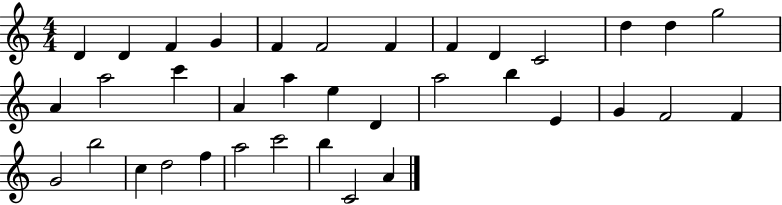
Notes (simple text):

D4/q D4/q F4/q G4/q F4/q F4/h F4/q F4/q D4/q C4/h D5/q D5/q G5/h A4/q A5/h C6/q A4/q A5/q E5/q D4/q A5/h B5/q E4/q G4/q F4/h F4/q G4/h B5/h C5/q D5/h F5/q A5/h C6/h B5/q C4/h A4/q